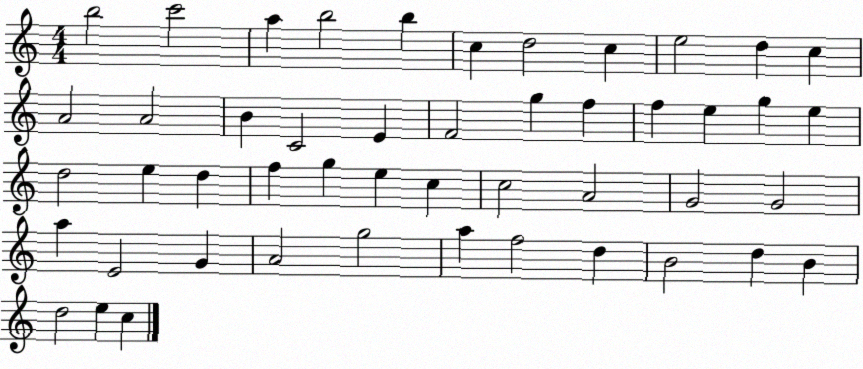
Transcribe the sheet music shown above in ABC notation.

X:1
T:
M:4/4
L:1/8
K:C
b4 c'4 | a2 b4 b2 | c2 d4 c2 | e4 d2 c2 |
A4 A4 | B2 C4 E2 | F4 g2 f2 | f2 e2 g2 e2 |
d4 e2 d2 | f2 g2 e2 c2 | c4 A4 | G4 G4 |
a2 E4 G2 | A4 g4 | a2 f4 d2 | B4 d2 B2 |
d4 e2 c2 |]